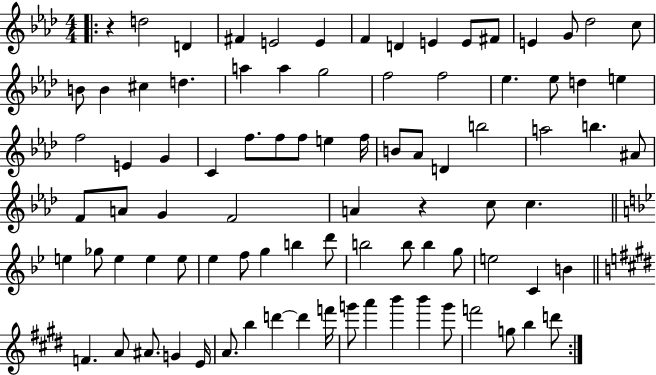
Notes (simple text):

R/q D5/h D4/q F#4/q E4/h E4/q F4/q D4/q E4/q E4/e F#4/e E4/q G4/e Db5/h C5/e B4/e B4/q C#5/q D5/q. A5/q A5/q G5/h F5/h F5/h Eb5/q. Eb5/e D5/q E5/q F5/h E4/q G4/q C4/q F5/e. F5/e F5/e E5/q F5/s B4/e Ab4/e D4/q B5/h A5/h B5/q. A#4/e F4/e A4/e G4/q F4/h A4/q R/q C5/e C5/q. E5/q Gb5/e E5/q E5/q E5/e Eb5/q F5/e G5/q B5/q D6/e B5/h B5/e B5/q G5/e E5/h C4/q B4/q F4/q. A4/e A#4/e. G4/q E4/s A4/e. B5/q D6/q D6/q F6/s G6/e A6/q B6/q B6/q G6/e F6/h G5/e B5/q D6/e